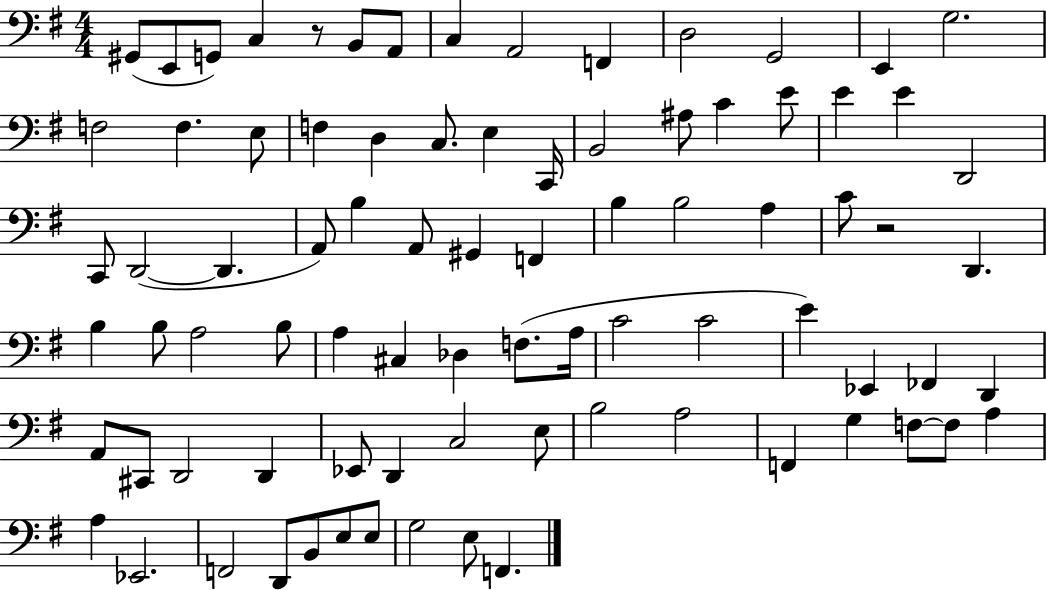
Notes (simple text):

G#2/e E2/e G2/e C3/q R/e B2/e A2/e C3/q A2/h F2/q D3/h G2/h E2/q G3/h. F3/h F3/q. E3/e F3/q D3/q C3/e. E3/q C2/s B2/h A#3/e C4/q E4/e E4/q E4/q D2/h C2/e D2/h D2/q. A2/e B3/q A2/e G#2/q F2/q B3/q B3/h A3/q C4/e R/h D2/q. B3/q B3/e A3/h B3/e A3/q C#3/q Db3/q F3/e. A3/s C4/h C4/h E4/q Eb2/q Fb2/q D2/q A2/e C#2/e D2/h D2/q Eb2/e D2/q C3/h E3/e B3/h A3/h F2/q G3/q F3/e F3/e A3/q A3/q Eb2/h. F2/h D2/e B2/e E3/e E3/e G3/h E3/e F2/q.